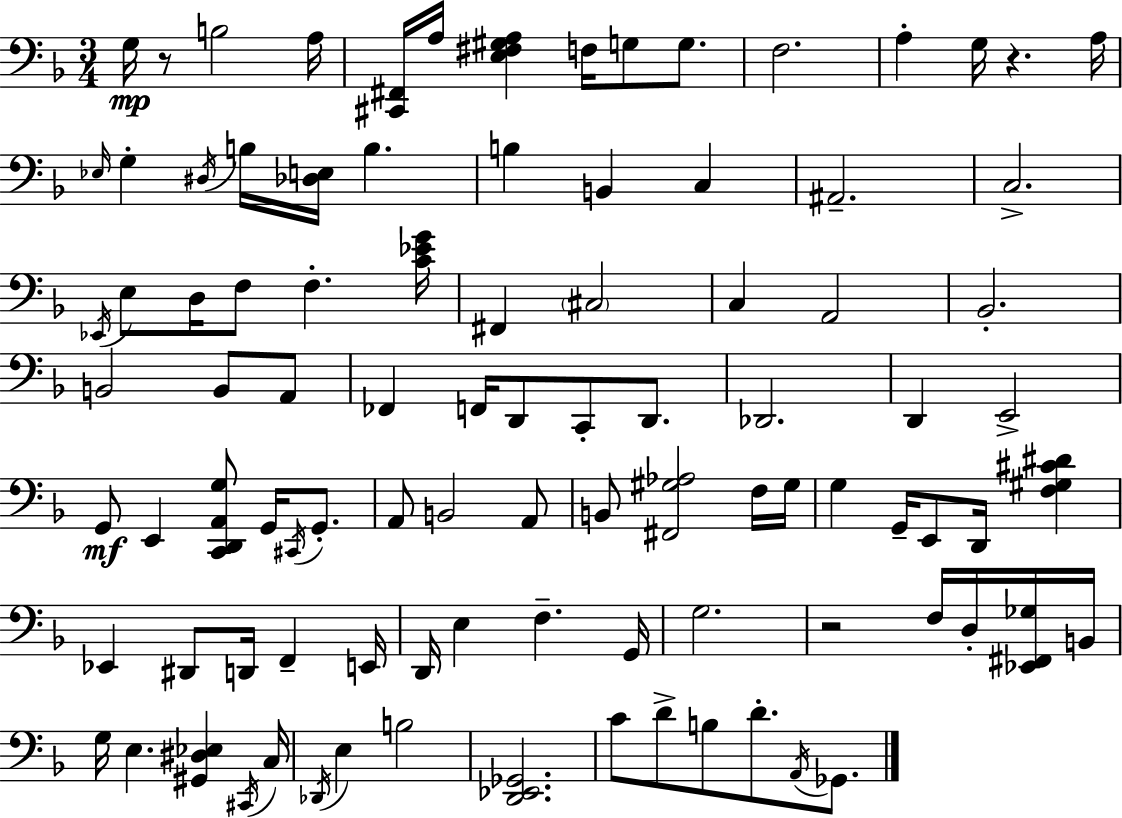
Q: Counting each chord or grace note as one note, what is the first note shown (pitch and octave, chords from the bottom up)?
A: G3